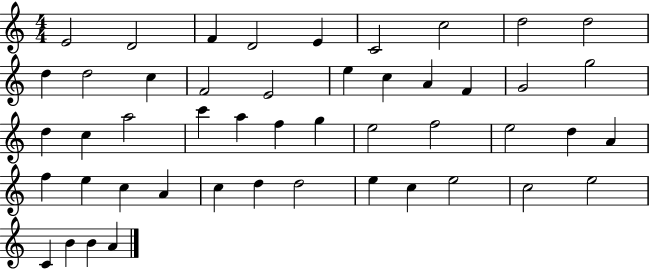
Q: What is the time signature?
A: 4/4